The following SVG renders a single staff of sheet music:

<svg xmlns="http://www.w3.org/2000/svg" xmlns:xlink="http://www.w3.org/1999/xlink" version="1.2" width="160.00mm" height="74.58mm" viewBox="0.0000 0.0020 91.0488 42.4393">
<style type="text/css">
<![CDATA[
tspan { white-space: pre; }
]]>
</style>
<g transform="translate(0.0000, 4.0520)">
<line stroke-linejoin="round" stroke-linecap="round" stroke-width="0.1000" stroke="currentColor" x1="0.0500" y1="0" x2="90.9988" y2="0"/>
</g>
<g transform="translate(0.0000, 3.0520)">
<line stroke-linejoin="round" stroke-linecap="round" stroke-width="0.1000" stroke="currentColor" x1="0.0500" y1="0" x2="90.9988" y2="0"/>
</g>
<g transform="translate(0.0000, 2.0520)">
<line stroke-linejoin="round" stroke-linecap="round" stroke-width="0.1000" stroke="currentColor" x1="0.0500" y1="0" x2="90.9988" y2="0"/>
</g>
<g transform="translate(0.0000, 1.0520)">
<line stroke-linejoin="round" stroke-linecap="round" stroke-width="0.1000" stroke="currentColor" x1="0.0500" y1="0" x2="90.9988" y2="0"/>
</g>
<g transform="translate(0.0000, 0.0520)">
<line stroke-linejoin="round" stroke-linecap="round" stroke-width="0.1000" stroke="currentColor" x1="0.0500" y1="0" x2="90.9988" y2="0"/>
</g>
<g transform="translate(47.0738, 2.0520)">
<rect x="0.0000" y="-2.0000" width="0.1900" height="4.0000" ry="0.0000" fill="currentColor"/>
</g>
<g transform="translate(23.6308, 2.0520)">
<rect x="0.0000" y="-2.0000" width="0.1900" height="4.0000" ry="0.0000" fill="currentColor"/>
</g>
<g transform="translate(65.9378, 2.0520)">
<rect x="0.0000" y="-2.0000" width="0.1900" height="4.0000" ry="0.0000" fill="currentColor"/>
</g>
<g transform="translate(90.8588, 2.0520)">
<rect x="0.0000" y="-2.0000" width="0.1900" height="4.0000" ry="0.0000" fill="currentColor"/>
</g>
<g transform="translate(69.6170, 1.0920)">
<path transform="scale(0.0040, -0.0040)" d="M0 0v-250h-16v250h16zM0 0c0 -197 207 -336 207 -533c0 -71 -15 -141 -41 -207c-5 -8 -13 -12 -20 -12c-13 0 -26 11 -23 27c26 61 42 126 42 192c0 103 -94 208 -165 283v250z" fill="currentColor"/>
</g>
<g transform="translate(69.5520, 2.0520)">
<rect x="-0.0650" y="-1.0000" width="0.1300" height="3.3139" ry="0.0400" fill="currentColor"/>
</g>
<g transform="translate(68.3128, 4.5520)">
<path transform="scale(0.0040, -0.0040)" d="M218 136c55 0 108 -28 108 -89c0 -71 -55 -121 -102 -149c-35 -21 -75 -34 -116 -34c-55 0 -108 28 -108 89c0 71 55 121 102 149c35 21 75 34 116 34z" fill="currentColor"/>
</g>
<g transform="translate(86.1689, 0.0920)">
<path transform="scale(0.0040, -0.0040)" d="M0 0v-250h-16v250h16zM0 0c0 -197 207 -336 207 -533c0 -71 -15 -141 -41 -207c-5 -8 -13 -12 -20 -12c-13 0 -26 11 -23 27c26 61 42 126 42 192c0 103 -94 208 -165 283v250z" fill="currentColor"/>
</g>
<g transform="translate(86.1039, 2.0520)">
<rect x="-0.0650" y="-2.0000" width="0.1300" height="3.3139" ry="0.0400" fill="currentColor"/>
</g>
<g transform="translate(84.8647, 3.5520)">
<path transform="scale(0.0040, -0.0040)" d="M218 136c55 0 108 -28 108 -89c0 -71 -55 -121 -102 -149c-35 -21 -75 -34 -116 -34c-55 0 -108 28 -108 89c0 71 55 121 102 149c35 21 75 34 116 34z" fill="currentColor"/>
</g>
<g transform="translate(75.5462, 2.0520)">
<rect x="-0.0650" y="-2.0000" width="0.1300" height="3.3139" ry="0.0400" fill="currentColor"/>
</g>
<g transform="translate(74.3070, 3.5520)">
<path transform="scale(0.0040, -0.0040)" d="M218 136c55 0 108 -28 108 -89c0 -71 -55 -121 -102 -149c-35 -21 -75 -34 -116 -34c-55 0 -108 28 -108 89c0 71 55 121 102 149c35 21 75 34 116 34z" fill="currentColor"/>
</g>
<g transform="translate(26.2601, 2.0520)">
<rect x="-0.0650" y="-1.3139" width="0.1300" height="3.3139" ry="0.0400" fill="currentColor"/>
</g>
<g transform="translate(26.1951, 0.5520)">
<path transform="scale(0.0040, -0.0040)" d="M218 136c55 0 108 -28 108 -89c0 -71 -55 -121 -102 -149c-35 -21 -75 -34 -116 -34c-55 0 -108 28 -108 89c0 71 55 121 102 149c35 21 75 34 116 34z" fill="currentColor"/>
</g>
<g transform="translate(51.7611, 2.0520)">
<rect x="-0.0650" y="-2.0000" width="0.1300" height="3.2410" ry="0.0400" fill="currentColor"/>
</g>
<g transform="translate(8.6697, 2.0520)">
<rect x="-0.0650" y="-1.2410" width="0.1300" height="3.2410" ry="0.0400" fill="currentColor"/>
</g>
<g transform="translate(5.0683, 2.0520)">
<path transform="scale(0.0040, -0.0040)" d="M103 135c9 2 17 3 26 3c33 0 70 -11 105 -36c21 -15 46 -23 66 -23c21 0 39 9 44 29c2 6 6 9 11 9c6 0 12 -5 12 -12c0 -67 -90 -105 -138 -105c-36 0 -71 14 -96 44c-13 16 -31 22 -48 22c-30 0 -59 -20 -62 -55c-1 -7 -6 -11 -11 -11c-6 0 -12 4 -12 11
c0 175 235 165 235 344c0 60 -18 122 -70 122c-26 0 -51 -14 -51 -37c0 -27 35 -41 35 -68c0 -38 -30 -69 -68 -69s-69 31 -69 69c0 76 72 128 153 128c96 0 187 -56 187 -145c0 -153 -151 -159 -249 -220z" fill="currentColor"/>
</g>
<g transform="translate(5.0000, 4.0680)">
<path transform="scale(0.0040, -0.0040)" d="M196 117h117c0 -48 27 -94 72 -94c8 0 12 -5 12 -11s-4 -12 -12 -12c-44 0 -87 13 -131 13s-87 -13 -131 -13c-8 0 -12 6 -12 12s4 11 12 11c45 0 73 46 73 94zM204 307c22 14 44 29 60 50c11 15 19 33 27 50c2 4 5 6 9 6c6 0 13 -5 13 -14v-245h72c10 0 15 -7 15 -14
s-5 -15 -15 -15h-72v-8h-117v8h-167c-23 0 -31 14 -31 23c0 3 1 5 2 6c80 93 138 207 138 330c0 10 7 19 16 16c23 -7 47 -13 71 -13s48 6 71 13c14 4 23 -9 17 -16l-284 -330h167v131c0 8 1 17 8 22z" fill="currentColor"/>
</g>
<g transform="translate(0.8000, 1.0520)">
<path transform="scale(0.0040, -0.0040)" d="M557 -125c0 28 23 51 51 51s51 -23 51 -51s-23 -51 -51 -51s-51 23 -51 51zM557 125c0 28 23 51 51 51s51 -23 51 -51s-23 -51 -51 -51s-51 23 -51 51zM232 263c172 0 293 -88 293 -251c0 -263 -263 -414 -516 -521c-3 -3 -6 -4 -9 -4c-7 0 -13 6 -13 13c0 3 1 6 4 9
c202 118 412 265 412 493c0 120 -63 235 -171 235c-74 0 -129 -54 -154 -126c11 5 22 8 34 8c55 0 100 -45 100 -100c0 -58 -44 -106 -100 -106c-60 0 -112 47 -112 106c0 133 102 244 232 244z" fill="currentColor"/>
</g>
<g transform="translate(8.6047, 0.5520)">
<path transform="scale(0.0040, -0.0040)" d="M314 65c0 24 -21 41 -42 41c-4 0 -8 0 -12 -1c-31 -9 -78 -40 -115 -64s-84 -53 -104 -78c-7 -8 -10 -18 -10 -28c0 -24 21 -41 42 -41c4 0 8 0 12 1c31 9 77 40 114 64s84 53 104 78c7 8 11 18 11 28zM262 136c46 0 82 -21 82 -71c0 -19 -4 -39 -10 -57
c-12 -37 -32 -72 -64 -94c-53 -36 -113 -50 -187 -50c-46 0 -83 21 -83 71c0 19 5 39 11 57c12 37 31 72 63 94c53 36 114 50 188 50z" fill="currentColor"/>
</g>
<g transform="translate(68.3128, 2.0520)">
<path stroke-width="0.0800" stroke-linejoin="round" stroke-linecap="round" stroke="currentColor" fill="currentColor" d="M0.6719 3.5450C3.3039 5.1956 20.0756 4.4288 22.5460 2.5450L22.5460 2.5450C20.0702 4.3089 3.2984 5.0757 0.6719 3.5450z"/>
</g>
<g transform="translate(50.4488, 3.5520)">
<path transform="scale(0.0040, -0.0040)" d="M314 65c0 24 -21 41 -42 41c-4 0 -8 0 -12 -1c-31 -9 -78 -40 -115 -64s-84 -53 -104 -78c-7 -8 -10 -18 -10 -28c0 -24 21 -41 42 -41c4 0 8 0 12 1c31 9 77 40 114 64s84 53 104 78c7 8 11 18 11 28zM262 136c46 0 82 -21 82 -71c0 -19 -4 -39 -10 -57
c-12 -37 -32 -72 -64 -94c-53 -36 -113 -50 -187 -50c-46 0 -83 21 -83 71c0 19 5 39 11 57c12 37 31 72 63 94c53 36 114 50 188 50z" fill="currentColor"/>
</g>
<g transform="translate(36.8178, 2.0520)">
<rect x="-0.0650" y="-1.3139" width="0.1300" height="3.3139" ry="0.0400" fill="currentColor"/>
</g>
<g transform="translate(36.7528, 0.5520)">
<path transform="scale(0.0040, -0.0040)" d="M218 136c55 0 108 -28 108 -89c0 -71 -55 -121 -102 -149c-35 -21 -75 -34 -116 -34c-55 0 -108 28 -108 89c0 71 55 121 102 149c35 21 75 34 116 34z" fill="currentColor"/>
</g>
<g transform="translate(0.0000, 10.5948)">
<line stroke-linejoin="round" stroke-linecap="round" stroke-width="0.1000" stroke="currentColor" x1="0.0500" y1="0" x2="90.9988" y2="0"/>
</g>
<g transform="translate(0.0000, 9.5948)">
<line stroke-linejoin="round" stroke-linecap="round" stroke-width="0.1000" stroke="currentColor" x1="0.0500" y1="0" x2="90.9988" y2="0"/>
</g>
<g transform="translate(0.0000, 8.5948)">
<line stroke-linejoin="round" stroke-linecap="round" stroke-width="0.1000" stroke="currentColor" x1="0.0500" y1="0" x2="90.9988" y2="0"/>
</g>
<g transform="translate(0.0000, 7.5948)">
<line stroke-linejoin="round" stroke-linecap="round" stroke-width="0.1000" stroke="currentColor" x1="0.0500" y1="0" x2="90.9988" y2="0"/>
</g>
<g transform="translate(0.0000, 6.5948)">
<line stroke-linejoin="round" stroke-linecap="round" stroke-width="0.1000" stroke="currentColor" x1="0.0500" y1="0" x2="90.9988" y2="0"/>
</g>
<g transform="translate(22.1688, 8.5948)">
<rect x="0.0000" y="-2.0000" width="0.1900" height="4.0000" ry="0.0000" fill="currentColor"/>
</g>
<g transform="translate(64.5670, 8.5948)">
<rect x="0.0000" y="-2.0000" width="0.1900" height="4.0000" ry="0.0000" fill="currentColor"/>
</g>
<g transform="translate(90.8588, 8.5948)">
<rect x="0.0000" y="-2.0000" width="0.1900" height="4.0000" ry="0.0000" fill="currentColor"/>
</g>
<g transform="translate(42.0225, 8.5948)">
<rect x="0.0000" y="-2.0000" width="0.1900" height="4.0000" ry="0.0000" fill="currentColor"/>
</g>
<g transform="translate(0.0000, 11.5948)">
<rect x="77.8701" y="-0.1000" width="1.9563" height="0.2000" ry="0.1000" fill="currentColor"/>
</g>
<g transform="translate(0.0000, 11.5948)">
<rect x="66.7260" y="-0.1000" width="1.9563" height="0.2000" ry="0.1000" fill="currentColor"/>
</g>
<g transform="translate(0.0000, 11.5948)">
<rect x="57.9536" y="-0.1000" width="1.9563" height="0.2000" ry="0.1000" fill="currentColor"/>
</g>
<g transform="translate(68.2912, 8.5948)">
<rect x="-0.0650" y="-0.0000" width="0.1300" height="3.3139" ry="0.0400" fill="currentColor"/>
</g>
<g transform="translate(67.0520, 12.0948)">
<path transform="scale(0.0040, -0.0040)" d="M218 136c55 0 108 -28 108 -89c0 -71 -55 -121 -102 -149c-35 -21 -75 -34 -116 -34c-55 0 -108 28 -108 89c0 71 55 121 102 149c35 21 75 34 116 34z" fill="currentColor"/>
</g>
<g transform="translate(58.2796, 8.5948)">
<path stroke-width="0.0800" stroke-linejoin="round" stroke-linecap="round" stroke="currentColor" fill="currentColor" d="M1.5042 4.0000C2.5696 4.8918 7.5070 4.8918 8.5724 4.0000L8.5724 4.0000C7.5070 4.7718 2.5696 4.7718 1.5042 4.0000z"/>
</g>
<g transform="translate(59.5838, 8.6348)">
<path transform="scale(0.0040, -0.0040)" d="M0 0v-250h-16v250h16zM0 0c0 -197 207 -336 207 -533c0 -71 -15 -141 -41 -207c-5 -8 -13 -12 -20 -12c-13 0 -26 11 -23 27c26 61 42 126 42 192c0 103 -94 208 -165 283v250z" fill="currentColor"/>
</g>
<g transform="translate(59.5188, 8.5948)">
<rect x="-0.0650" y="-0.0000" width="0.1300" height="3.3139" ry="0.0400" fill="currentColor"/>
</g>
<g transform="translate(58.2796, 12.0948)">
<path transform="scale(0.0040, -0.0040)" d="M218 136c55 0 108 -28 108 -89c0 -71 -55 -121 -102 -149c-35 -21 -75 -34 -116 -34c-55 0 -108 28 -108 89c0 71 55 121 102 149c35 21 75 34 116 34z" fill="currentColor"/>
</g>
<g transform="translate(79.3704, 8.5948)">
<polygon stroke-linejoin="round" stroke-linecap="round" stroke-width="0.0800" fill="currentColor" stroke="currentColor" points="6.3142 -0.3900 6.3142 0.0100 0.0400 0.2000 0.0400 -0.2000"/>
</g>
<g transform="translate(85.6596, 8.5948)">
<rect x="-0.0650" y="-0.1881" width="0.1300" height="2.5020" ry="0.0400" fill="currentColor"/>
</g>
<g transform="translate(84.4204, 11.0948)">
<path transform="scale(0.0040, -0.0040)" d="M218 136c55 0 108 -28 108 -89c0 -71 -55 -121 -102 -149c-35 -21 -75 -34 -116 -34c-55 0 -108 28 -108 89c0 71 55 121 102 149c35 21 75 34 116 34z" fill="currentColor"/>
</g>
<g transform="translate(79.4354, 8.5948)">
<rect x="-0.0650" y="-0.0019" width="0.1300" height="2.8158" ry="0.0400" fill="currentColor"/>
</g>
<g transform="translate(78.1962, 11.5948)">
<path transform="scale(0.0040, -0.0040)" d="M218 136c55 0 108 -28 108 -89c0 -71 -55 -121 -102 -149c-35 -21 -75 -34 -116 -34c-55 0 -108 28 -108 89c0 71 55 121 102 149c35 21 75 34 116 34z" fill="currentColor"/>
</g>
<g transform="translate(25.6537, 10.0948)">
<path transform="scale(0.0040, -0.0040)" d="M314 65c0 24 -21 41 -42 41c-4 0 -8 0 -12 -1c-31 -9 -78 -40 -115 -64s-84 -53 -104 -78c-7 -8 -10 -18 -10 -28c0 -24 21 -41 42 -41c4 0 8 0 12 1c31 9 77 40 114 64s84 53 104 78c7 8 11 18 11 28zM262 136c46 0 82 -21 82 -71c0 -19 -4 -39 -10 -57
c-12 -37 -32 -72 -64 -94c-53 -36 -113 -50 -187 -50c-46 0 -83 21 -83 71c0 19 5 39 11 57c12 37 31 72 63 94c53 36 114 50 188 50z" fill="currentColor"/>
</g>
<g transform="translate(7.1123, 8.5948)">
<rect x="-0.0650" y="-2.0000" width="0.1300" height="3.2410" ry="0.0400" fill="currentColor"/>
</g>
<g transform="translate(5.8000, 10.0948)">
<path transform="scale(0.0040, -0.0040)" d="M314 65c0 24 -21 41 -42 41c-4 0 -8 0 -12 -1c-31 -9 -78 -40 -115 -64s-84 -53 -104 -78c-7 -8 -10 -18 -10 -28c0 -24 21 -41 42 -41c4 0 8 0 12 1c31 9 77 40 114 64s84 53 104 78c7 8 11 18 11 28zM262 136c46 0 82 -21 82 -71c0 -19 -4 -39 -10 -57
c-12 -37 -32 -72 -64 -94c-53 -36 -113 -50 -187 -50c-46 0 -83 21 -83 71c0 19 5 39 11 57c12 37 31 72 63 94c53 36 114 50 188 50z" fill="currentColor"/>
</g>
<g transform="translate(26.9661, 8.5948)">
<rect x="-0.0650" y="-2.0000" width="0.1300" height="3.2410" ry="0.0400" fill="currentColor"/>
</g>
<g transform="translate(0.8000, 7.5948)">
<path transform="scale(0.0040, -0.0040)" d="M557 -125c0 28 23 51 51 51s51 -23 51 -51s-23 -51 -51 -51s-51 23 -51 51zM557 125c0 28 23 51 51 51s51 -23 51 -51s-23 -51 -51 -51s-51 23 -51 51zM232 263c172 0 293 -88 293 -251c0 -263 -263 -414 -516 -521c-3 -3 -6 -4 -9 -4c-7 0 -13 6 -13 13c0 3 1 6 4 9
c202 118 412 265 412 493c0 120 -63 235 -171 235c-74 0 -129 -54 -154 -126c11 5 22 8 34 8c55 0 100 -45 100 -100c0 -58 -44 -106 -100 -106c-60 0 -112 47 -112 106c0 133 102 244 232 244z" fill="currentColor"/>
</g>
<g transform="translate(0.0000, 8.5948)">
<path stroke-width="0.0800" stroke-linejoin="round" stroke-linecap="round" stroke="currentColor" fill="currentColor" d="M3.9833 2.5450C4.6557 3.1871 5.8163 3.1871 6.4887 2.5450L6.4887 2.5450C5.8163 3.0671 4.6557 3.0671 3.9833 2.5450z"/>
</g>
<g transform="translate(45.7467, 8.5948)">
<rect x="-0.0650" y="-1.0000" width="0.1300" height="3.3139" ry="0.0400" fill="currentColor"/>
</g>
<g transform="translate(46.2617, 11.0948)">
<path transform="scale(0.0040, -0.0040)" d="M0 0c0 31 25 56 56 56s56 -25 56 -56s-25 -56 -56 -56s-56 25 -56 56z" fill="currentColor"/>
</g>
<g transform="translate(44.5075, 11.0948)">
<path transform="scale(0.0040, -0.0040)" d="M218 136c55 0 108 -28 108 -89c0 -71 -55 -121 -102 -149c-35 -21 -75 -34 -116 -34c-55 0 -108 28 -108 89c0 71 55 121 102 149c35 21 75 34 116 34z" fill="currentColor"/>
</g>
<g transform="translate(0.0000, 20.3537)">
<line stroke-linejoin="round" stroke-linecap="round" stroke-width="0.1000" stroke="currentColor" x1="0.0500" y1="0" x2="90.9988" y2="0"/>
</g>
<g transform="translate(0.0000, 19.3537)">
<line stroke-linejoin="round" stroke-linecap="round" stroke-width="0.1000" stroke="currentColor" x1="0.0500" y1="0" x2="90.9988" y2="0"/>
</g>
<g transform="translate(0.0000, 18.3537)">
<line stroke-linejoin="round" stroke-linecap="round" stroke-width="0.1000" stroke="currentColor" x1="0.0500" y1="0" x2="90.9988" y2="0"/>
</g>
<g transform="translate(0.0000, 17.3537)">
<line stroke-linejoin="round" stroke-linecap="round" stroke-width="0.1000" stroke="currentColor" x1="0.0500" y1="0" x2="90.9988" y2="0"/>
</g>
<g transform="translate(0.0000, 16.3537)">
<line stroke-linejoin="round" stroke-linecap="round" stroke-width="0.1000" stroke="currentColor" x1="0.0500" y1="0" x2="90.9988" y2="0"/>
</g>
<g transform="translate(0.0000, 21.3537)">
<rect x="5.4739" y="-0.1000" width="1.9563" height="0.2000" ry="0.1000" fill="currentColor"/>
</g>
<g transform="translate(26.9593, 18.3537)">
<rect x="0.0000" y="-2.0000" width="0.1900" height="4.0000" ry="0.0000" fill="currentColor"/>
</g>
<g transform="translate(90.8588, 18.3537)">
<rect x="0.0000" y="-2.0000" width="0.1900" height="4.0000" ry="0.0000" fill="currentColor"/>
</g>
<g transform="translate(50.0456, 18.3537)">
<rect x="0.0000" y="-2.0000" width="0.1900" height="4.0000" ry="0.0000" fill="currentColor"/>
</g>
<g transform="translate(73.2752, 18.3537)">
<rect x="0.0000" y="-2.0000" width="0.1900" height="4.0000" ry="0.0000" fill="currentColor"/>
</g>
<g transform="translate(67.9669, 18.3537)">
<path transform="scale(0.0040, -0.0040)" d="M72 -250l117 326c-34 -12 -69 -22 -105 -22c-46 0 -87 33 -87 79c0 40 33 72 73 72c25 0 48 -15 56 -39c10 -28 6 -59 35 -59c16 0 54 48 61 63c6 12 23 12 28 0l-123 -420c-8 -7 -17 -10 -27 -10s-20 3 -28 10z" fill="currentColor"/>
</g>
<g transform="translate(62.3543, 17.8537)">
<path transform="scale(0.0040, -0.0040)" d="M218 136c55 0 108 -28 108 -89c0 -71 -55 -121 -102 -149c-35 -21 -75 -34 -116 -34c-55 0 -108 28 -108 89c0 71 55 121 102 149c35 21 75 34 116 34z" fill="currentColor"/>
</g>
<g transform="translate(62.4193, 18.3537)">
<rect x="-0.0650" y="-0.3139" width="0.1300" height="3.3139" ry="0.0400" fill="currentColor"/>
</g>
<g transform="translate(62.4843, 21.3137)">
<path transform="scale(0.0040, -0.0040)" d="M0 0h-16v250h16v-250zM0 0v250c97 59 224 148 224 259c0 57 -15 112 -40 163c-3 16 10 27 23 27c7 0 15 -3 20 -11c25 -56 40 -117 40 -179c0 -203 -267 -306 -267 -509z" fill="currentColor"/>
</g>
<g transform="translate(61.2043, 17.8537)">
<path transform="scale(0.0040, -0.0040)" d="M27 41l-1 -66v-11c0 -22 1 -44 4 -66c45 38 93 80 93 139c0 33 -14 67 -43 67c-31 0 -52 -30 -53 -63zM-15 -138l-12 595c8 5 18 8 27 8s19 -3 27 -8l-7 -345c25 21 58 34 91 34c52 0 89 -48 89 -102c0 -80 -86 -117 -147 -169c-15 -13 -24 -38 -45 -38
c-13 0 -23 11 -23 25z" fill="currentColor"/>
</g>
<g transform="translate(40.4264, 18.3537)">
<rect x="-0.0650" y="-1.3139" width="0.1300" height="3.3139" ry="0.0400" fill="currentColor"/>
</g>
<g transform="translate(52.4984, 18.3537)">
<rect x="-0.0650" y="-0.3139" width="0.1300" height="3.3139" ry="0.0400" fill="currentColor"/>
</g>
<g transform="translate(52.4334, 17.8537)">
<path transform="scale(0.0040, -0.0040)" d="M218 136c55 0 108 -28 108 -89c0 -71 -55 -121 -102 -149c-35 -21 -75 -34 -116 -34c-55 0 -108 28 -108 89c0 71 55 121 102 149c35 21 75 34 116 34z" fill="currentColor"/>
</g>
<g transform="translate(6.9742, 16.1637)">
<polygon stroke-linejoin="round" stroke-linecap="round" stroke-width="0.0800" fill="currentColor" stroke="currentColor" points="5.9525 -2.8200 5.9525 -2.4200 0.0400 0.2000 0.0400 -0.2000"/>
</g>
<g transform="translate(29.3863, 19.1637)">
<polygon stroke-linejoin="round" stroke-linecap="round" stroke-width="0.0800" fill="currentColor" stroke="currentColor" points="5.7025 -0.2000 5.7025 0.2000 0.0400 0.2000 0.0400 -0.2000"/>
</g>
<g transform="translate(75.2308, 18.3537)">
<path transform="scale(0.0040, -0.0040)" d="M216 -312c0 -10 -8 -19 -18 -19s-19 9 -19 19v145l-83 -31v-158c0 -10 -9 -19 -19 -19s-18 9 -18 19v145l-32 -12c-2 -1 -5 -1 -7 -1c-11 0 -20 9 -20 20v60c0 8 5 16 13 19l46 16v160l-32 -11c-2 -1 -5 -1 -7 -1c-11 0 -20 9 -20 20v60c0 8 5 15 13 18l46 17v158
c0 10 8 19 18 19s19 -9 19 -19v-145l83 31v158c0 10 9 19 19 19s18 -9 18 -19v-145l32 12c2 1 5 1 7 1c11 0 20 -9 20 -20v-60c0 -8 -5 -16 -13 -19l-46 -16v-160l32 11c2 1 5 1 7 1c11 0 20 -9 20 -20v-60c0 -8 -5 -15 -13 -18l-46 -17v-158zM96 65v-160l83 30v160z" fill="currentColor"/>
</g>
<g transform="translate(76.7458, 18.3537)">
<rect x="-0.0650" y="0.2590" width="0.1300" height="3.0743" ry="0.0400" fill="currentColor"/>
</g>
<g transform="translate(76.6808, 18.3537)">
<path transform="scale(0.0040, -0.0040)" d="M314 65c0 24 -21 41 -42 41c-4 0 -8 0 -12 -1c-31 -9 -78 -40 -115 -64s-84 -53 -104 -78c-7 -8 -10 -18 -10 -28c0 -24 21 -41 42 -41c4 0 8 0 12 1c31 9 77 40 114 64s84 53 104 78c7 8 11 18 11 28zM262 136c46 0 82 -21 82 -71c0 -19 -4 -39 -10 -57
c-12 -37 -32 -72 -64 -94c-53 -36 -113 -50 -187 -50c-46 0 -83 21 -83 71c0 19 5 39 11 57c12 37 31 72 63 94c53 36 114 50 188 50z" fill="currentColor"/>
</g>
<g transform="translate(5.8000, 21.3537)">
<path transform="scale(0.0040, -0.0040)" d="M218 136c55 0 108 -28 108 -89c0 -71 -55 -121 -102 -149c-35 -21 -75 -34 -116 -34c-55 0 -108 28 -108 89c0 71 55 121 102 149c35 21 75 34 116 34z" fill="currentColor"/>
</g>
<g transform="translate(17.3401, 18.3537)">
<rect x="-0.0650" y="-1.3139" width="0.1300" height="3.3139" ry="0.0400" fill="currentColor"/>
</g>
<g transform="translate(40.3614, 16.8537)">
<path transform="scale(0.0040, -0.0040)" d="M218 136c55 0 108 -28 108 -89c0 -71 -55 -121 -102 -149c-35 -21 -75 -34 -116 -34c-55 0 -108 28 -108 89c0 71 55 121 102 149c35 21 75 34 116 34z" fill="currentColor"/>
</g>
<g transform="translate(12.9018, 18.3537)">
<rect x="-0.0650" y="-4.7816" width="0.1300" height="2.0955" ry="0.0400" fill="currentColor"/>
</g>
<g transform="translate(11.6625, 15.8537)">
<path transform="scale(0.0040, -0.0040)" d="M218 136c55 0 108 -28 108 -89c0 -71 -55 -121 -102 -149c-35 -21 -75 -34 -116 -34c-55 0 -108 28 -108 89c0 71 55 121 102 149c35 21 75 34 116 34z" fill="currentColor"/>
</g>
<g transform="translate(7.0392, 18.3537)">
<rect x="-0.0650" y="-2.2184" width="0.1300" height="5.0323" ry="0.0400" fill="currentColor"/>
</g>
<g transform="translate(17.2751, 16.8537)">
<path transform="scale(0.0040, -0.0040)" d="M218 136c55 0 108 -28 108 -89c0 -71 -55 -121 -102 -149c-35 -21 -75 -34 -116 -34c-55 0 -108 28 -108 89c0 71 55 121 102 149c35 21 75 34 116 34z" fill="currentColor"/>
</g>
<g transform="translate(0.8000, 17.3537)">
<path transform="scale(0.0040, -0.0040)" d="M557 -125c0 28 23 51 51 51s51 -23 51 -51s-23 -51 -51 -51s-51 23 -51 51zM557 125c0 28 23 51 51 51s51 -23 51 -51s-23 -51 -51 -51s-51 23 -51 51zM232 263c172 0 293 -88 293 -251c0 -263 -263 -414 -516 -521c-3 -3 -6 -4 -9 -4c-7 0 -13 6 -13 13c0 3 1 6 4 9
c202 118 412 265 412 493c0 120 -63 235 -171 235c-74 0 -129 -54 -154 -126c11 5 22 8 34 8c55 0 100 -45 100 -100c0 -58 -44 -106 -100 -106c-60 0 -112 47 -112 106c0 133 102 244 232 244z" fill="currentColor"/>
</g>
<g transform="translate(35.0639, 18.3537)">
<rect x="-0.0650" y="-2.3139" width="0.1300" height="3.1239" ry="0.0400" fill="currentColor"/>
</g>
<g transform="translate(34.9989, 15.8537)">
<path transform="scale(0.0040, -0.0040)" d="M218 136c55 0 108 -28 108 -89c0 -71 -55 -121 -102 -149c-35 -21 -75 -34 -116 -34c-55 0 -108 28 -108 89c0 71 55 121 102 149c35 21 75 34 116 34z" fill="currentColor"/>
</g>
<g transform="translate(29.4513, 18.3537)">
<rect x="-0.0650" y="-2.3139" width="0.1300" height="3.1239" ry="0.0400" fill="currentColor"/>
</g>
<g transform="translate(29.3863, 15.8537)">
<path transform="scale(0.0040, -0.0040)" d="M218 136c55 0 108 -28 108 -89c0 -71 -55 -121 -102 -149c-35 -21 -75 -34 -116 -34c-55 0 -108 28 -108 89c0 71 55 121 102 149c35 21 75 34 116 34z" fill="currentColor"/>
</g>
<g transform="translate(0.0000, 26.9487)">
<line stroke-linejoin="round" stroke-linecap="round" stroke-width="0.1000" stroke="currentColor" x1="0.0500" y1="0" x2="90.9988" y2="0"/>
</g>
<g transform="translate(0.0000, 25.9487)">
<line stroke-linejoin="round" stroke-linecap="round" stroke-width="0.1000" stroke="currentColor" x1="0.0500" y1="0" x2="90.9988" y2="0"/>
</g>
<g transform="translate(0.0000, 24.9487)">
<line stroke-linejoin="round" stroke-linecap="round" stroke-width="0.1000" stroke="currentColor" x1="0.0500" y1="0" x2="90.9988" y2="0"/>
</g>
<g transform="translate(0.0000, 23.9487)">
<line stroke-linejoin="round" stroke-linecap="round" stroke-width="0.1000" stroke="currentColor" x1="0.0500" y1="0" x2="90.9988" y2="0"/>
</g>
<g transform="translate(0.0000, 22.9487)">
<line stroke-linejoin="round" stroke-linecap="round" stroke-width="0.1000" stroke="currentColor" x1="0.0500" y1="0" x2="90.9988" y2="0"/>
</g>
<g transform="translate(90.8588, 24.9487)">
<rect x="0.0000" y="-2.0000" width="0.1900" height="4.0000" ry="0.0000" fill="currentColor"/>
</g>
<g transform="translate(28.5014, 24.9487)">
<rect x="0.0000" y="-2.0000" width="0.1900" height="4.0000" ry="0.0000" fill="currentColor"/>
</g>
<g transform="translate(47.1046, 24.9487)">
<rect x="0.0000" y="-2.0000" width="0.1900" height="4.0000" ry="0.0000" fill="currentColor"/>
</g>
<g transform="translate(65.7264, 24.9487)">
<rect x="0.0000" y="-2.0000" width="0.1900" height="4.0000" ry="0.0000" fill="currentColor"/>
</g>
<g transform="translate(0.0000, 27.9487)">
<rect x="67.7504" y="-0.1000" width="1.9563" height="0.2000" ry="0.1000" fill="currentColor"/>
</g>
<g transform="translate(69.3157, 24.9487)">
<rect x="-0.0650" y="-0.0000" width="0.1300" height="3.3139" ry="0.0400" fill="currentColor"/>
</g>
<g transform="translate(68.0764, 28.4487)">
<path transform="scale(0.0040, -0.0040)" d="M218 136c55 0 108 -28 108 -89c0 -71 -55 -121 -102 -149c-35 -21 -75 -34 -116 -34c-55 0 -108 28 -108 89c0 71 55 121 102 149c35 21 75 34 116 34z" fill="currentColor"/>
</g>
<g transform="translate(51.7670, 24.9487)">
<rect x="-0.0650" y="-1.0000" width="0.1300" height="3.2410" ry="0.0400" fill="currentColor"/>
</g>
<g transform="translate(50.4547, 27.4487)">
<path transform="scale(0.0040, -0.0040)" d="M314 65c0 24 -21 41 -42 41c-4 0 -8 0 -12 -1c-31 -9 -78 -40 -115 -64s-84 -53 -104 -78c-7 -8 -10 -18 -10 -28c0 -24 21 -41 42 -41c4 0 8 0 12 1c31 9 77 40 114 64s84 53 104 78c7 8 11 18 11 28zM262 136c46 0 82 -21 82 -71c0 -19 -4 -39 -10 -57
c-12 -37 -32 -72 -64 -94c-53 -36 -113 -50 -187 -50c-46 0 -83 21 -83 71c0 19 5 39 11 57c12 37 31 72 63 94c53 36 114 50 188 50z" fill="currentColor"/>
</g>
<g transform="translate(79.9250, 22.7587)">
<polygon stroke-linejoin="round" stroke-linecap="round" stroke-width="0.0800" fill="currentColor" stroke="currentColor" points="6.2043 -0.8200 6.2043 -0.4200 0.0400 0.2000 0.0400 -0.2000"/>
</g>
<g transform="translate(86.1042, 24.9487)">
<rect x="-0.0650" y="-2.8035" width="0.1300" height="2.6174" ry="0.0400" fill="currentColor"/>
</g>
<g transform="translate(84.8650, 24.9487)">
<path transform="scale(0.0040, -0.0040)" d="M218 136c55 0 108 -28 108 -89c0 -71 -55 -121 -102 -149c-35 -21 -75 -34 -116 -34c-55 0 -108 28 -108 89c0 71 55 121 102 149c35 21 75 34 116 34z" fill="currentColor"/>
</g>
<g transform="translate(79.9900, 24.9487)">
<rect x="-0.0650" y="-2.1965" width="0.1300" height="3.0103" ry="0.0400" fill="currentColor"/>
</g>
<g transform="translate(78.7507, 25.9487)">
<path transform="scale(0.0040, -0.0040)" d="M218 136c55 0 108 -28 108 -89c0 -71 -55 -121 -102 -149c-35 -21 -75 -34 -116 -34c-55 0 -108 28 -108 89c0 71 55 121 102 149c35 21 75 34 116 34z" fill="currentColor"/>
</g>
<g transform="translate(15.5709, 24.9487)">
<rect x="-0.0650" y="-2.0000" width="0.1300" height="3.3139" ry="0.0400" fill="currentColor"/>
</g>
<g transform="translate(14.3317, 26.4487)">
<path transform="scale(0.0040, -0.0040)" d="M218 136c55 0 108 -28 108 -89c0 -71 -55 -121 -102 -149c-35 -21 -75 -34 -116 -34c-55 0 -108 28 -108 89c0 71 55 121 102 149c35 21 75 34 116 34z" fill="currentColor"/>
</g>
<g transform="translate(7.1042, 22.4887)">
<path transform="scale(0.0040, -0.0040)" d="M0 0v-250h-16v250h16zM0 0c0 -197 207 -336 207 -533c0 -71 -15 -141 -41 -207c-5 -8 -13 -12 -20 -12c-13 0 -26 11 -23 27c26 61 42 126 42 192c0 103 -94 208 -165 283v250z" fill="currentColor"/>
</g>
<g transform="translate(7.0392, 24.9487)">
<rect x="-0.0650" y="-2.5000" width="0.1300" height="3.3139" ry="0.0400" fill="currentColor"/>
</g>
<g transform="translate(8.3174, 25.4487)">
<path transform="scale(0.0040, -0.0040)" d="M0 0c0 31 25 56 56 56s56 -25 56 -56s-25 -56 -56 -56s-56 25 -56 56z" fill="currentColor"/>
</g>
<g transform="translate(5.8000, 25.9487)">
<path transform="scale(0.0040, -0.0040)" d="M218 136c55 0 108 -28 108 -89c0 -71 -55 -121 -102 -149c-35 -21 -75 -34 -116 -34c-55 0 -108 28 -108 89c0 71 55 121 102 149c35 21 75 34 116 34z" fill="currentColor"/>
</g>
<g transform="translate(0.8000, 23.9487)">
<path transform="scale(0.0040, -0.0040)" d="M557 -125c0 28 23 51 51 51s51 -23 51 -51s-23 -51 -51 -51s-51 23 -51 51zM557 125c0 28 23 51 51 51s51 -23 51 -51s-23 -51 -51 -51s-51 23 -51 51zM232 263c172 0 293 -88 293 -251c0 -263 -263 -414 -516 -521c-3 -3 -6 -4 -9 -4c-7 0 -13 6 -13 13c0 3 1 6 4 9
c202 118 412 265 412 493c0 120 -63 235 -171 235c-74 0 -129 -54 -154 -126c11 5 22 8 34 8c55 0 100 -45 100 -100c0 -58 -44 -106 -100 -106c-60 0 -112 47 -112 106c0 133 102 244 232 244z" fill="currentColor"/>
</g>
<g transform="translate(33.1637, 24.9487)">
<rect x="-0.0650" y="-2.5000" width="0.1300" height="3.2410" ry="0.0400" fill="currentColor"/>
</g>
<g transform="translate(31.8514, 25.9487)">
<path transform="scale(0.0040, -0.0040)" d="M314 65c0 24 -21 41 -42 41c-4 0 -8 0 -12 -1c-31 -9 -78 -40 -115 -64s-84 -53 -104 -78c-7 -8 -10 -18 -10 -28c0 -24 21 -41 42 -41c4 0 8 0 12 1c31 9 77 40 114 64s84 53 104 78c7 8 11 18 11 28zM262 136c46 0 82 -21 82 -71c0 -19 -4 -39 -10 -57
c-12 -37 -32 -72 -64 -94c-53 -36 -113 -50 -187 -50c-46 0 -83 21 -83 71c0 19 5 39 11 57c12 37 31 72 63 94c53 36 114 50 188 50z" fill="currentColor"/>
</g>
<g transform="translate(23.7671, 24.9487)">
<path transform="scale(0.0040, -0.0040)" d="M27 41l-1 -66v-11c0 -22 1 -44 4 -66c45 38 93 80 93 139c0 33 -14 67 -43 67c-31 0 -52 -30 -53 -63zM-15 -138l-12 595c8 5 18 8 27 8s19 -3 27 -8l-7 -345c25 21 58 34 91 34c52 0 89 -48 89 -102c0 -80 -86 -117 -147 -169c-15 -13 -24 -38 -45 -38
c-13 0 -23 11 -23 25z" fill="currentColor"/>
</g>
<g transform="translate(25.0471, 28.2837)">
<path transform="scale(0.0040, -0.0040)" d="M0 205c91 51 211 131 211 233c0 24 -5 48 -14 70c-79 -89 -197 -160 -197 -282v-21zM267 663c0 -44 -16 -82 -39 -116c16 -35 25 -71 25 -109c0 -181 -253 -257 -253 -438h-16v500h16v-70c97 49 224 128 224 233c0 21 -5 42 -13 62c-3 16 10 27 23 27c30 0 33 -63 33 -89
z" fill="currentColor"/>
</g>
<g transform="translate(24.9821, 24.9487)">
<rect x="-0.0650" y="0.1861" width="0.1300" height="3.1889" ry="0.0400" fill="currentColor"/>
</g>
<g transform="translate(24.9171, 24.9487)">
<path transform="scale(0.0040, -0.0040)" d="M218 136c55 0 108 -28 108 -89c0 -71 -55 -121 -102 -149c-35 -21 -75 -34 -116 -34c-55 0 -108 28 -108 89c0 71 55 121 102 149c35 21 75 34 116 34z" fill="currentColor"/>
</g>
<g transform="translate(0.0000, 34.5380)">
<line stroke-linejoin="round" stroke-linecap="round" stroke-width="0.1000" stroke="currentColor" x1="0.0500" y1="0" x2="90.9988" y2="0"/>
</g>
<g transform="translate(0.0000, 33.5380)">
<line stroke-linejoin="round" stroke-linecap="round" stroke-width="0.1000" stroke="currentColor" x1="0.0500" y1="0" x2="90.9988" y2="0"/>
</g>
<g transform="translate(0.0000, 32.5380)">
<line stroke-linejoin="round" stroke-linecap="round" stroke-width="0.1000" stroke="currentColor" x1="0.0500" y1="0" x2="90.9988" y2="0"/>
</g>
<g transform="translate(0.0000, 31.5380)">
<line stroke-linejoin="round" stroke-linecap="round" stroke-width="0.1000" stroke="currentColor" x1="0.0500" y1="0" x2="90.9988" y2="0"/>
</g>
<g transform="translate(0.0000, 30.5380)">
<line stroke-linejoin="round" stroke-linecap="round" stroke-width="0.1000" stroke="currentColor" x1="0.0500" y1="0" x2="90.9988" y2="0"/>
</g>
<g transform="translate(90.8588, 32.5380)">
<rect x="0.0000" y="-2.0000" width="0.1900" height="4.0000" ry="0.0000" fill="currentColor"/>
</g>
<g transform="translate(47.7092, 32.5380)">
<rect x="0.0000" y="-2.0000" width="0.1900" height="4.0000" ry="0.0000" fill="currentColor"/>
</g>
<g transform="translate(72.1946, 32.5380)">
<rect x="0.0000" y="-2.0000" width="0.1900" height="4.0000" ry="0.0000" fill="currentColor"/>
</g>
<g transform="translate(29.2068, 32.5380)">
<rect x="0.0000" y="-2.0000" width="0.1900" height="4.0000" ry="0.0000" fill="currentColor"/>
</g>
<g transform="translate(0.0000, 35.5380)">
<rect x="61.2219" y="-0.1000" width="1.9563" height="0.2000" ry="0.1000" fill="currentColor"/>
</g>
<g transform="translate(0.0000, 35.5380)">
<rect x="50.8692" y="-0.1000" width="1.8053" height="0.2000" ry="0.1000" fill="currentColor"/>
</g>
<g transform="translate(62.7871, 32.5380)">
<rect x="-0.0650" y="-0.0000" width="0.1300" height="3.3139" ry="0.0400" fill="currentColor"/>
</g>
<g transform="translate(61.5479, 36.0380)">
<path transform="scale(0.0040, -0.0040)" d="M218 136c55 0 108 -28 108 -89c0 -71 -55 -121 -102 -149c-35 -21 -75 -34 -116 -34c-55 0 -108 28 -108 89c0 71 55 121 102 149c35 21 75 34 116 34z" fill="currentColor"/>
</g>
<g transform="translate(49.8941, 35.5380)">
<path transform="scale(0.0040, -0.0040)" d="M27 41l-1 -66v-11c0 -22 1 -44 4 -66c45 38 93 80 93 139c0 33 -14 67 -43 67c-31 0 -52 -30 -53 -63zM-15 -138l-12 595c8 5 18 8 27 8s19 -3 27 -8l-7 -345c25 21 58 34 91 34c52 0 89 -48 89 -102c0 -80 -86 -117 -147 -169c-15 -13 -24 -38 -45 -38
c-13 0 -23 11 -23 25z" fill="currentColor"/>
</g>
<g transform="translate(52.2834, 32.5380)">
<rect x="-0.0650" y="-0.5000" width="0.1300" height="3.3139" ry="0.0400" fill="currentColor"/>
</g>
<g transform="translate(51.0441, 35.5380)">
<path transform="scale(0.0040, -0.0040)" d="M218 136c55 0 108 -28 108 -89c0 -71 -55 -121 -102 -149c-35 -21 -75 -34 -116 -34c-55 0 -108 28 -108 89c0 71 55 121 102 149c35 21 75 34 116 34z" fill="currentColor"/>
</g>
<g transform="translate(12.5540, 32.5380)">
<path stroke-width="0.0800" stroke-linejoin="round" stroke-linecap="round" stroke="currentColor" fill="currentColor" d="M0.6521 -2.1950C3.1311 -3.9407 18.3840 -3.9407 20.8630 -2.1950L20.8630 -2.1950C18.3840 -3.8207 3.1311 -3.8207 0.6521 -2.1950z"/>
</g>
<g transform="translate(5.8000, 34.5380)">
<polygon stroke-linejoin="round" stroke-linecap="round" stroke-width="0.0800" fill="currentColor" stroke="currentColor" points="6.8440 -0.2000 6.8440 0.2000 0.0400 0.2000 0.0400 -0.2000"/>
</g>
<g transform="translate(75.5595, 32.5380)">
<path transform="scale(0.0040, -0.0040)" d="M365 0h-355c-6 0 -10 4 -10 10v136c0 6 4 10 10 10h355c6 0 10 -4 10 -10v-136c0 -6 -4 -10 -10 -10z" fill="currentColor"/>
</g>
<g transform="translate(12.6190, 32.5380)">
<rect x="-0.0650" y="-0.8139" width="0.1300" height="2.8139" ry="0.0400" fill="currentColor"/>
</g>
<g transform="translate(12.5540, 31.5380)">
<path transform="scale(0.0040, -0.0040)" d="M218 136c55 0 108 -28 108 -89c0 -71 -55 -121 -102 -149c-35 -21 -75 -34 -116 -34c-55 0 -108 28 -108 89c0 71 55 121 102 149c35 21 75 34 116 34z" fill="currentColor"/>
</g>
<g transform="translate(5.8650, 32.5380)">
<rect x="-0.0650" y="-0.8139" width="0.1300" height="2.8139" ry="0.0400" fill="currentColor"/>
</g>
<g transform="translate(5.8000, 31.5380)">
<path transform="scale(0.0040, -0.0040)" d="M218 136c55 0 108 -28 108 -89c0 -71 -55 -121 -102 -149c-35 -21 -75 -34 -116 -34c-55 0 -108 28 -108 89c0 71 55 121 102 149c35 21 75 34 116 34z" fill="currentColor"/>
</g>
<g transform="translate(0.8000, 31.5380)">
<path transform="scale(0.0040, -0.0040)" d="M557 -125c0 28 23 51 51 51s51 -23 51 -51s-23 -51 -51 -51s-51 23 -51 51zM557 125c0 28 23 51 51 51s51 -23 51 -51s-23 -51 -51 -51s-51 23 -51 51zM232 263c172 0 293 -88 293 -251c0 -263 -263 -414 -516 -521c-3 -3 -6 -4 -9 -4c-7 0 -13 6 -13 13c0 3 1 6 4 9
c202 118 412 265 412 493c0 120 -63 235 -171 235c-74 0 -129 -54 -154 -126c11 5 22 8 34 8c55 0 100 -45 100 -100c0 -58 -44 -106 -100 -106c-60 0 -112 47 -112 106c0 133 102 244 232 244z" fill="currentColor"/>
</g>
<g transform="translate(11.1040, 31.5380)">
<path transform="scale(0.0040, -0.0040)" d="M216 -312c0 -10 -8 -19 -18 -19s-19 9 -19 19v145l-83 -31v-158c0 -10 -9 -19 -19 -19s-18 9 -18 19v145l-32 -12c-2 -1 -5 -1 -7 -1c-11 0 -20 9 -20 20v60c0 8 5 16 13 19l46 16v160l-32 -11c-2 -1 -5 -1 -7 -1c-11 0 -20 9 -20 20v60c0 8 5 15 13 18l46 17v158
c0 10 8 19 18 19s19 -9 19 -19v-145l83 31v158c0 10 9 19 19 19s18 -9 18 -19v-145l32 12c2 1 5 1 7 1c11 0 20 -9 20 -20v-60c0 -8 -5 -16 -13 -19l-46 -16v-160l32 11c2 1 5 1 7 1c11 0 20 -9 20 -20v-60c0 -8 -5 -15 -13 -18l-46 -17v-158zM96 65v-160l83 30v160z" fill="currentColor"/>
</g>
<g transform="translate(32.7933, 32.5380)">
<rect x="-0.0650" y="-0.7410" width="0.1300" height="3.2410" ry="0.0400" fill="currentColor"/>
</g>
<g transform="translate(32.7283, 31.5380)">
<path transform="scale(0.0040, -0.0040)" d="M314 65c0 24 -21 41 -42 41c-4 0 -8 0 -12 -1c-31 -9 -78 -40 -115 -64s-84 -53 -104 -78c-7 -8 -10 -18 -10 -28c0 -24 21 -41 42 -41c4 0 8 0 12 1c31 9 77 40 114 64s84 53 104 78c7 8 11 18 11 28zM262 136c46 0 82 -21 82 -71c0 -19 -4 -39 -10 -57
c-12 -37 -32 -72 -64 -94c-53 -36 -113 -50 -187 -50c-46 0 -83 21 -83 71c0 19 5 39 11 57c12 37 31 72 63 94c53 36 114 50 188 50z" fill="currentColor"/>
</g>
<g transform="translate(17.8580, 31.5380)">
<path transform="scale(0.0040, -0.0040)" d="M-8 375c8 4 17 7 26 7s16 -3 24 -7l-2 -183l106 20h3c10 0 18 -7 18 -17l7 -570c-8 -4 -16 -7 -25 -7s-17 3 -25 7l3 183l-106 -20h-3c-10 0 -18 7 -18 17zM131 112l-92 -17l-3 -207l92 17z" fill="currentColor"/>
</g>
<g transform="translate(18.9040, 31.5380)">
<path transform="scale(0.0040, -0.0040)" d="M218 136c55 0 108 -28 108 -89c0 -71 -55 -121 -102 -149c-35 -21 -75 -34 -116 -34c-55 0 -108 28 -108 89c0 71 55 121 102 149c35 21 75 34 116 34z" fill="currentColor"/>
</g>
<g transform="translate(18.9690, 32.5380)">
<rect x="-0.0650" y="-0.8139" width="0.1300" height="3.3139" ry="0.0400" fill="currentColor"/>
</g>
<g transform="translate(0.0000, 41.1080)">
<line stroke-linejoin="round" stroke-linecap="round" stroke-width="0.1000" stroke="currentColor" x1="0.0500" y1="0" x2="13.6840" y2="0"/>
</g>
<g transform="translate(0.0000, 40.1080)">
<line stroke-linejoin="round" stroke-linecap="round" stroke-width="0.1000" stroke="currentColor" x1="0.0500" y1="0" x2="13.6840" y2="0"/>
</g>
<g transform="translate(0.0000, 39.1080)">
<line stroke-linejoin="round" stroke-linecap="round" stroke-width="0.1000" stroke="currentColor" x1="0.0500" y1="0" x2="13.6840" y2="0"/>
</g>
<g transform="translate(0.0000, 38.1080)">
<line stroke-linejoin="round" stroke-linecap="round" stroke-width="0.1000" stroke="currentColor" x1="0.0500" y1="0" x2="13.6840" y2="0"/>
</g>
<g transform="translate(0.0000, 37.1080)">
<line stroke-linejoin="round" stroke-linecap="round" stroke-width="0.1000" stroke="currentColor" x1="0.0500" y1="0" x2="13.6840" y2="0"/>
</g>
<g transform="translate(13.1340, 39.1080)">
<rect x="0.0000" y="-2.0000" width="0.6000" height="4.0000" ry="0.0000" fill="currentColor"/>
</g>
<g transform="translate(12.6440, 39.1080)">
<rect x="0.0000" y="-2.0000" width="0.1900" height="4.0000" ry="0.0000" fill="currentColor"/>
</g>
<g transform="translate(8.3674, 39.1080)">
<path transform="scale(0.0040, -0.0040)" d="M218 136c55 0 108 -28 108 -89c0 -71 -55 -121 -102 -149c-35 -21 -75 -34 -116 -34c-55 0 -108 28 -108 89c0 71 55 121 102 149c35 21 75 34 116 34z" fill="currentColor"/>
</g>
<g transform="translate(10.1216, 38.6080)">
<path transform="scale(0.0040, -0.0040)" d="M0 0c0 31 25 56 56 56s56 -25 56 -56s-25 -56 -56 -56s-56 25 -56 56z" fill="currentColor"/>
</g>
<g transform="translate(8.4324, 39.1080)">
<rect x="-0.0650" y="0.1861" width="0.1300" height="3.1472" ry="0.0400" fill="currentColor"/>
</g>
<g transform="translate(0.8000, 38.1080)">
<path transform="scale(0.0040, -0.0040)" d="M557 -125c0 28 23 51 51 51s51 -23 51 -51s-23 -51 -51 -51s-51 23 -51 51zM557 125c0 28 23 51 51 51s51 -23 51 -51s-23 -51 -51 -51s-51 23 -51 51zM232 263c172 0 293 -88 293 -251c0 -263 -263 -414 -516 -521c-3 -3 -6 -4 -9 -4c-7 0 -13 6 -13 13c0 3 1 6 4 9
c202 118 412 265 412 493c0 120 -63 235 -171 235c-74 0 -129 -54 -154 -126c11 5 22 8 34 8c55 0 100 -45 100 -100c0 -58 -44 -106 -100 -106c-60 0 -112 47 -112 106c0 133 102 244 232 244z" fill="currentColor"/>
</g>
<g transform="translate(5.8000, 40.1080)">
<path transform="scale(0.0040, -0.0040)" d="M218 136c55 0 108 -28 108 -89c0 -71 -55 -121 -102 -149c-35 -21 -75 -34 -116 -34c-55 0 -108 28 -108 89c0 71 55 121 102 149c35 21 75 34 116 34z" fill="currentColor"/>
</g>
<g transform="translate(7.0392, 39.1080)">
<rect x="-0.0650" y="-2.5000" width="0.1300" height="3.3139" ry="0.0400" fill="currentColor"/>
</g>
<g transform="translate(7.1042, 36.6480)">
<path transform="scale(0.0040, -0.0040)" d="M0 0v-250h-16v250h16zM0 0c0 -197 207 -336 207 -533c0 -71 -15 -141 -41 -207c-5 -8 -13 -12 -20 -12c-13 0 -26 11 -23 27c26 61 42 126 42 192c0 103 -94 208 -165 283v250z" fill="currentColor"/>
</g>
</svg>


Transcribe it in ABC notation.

X:1
T:
M:2/4
L:1/8
K:C clef=bass
G,4 | G,2 G,2 | A,,4 | (F,, A,,2 A,, |
A,,4) | A,,4 | F,,3 D,,- | D,,2 E,, F,, |
E,, B, G,2 | B, B, G,2 | E,2 _E, z | ^D,4 |
B,,3/2 A,,2 _D,/2 | B,,4 | F,,4 | D,,2 B,, D, |
F, (^F, =F,2 | F,4) | _E,,2 D,,2 | z4 |
B,, D,3 |]